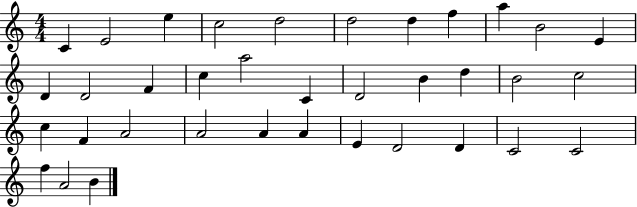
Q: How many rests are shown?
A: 0